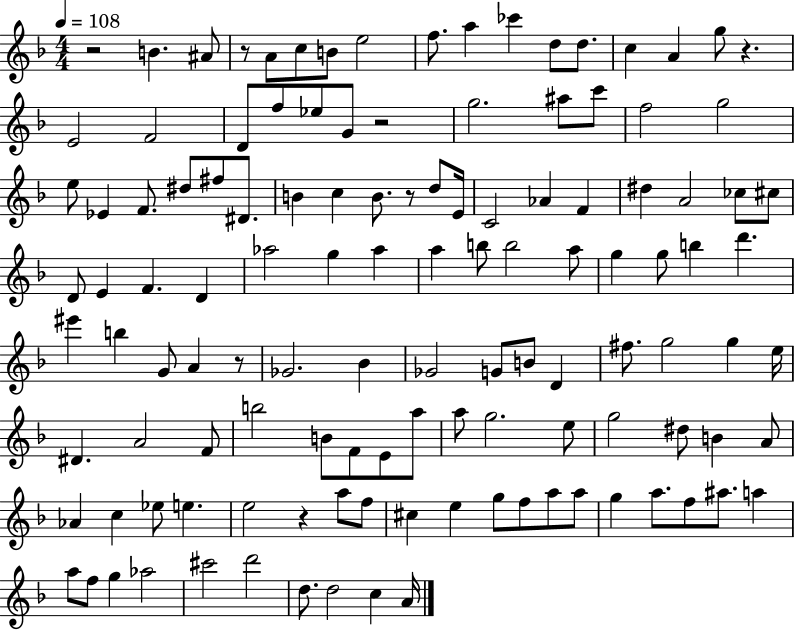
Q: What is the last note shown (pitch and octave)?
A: A4